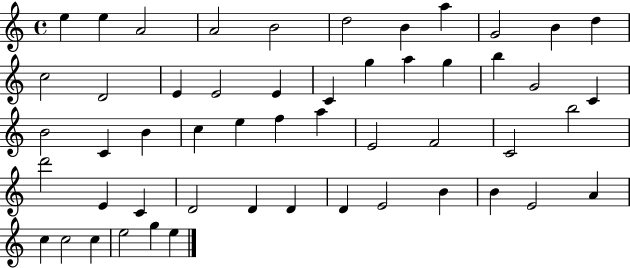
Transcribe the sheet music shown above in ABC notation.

X:1
T:
M:C
L:1/8
K:C
e2 e2 A4 | A4 B4 | d4 B2 a2 | G4 B2 d2 |
c4 D4 | E2 E4 E2 | C2 g2 a2 g2 | b2 G4 C2 |
B4 C2 B2 | c2 e2 f2 a2 | E4 F4 | C4 b4 |
d'4 E2 C2 | D4 D2 D2 | D2 E4 B2 | B2 E4 A2 |
c2 c4 c2 | e4 g2 e2 |]